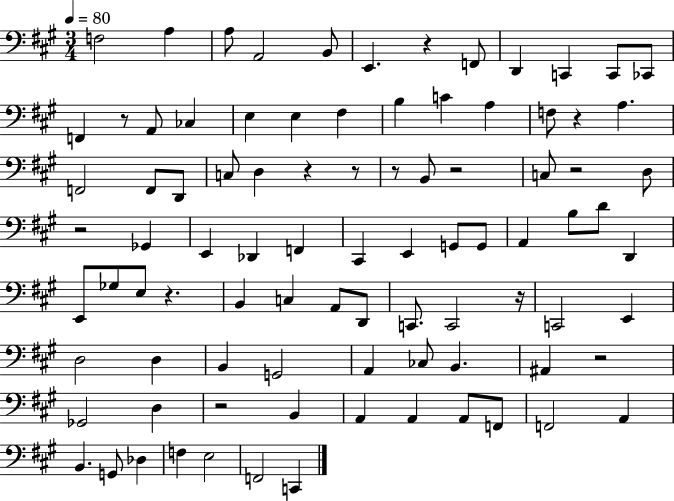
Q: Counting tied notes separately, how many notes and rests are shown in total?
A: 90